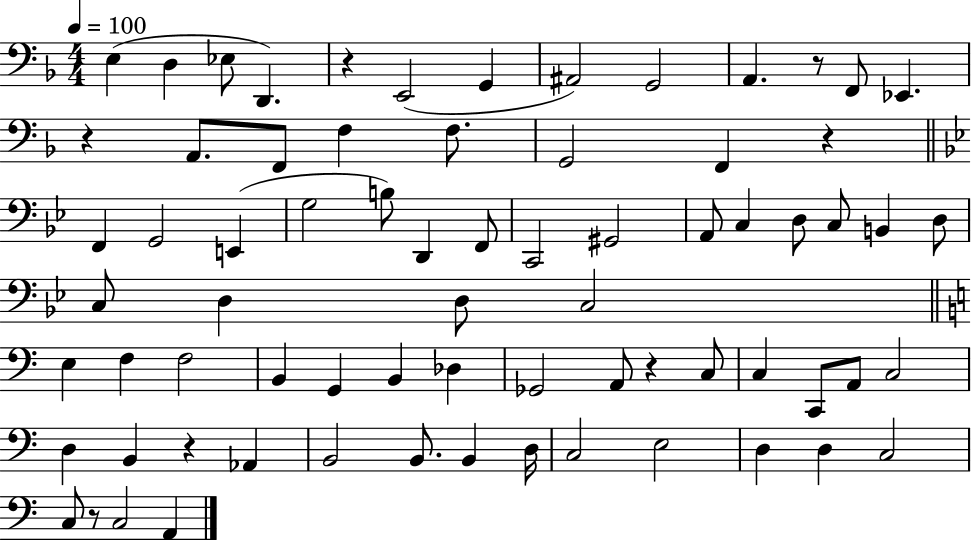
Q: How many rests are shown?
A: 7